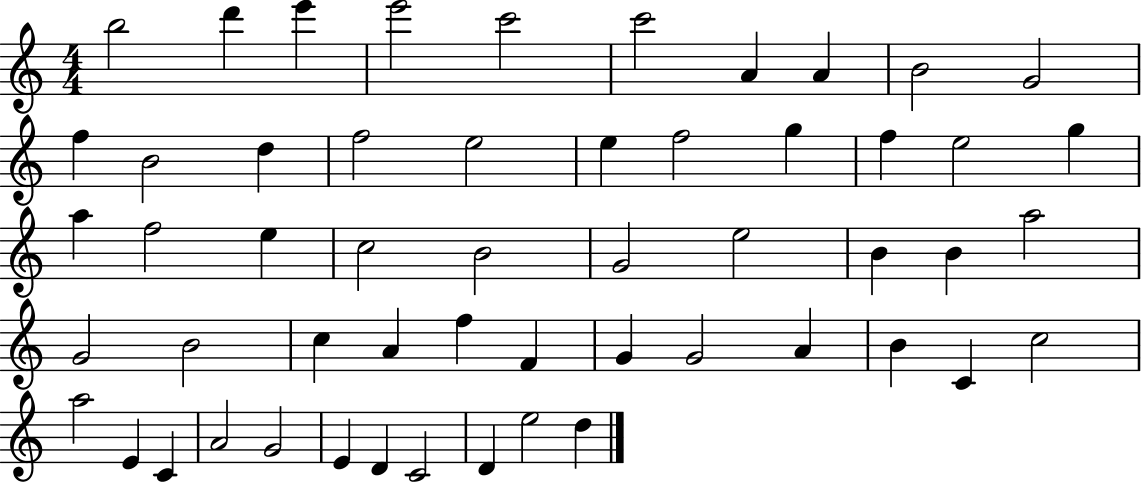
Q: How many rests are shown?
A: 0